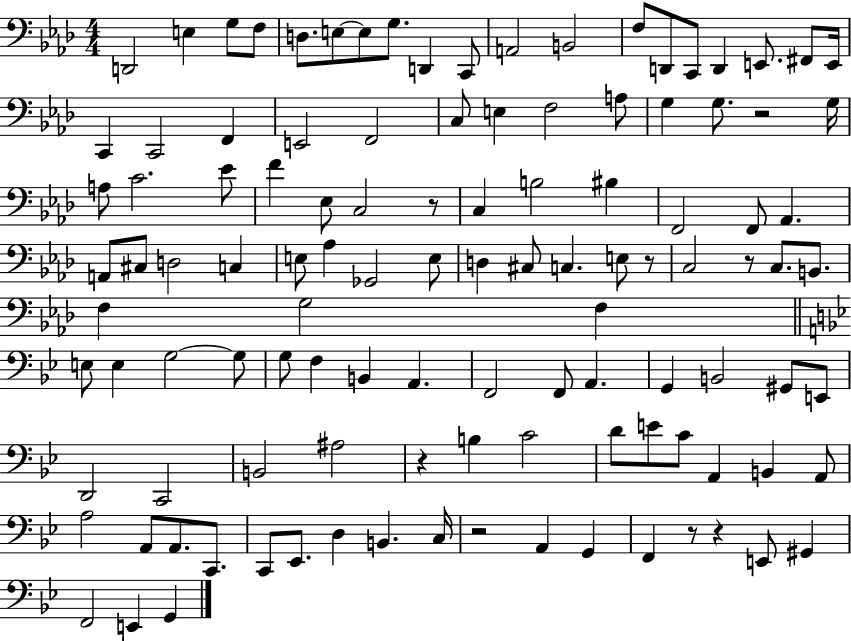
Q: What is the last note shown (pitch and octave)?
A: G2